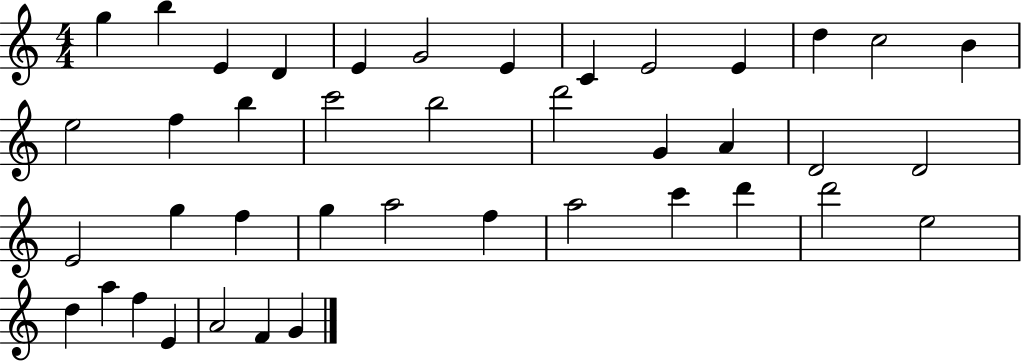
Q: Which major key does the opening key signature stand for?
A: C major